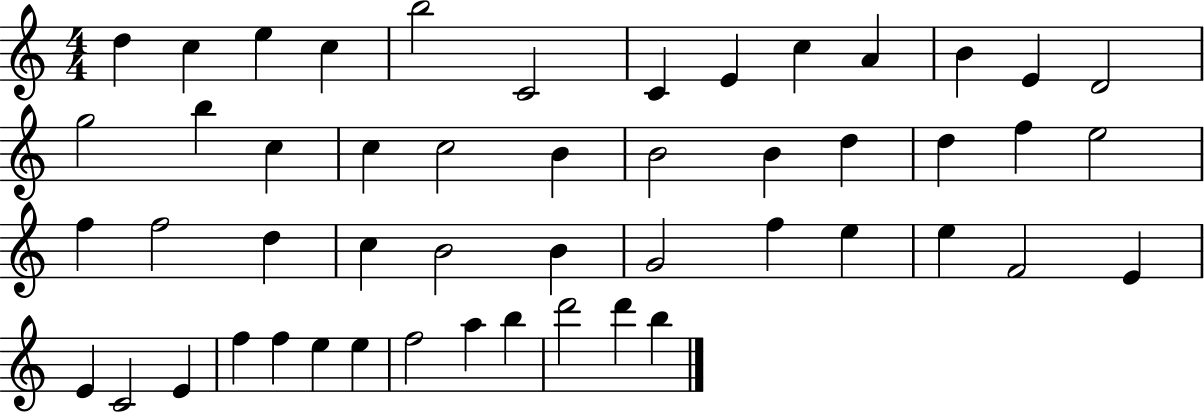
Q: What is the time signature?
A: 4/4